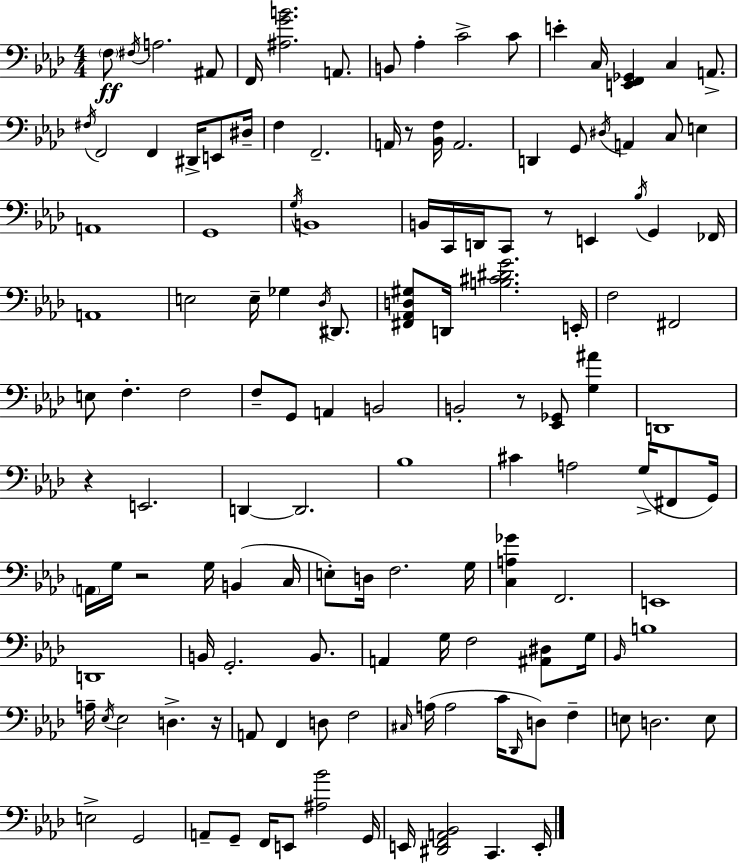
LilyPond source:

{
  \clef bass
  \numericTimeSignature
  \time 4/4
  \key aes \major
  \parenthesize f8\ff \acciaccatura { fis16 } a2. ais,8 | f,16 <ais g' b'>2. a,8. | b,8 aes4-. c'2-> c'8 | e'4-. c16 <e, f, ges,>4 c4 a,8.-> | \break \acciaccatura { fis16 } f,2 f,4 dis,16-> e,8 dis16-- | f4 f,2.-- | a,16 r8 <bes, f>16 a,2. | d,4 g,8 \acciaccatura { dis16 } a,4 c8 e4 | \break a,1 | g,1 | \acciaccatura { g16 } b,1 | b,16 c,16 d,16 c,8 r8 e,4 \acciaccatura { bes16 } g,4 fes,16 | \break a,1 | e2 e16-- ges4 \acciaccatura { des16 } dis,8. | <fis, aes, d gis>8 d,16 <b cis' dis' g'>2. e,16-. | f2 fis,2 | \break e8 f4.-. f2 | f8-- g,8 a,4 b,2 | b,2-. r8 <ees, ges,>8 <g ais'>4 | d,1 | \break r4 e,2. | d,4~ d,2. | bes1 | cis'4 a2 g16->( fis,8 g,16) | \break \parenthesize a,16 g16 r2 g16 b,4( c16 | e8-.) d16 f2. g16 | <c a ges'>4 f,2. | e,1 | \break d,1 | b,16 g,2.-. b,8. | a,4 g16 f2 <ais, dis>8 g16 | \grace { bes,16 } b1 | \break a16-- \acciaccatura { ees16 } ees2 d4.-> r16 | a,8 f,4 d8 f2 | \grace { cis16 } a16( a2 c'16 \grace { des,16 }) d8 f4-- | e8 d2. e8 | \break e2-> g,2 | a,8-- g,8-- f,16 e,8 <ais bes'>2 g,16 | e,16 <dis, f, a, bes,>2 c,4. e,16-. | \bar "|."
}